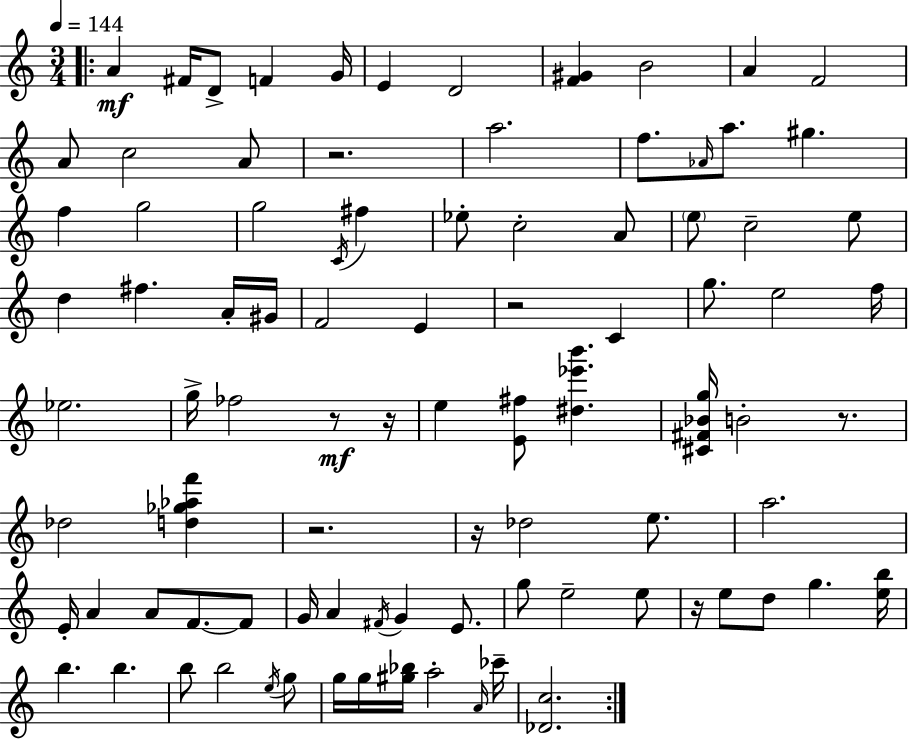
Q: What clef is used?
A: treble